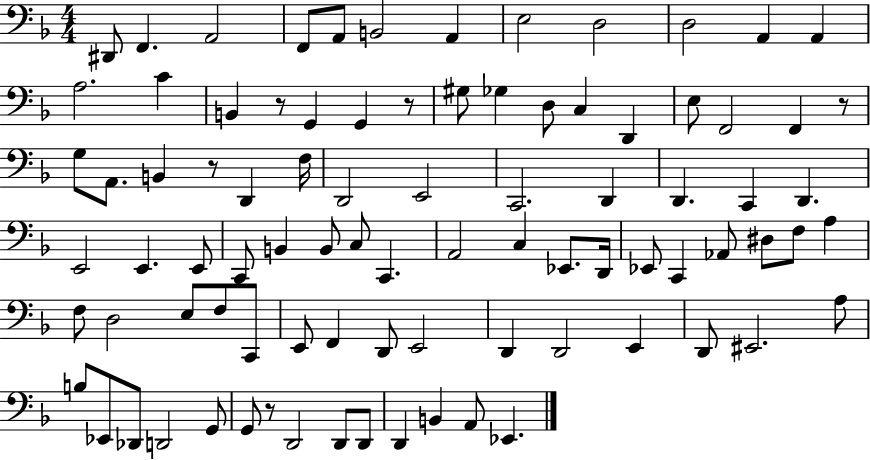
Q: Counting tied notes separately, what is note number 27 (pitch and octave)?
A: A2